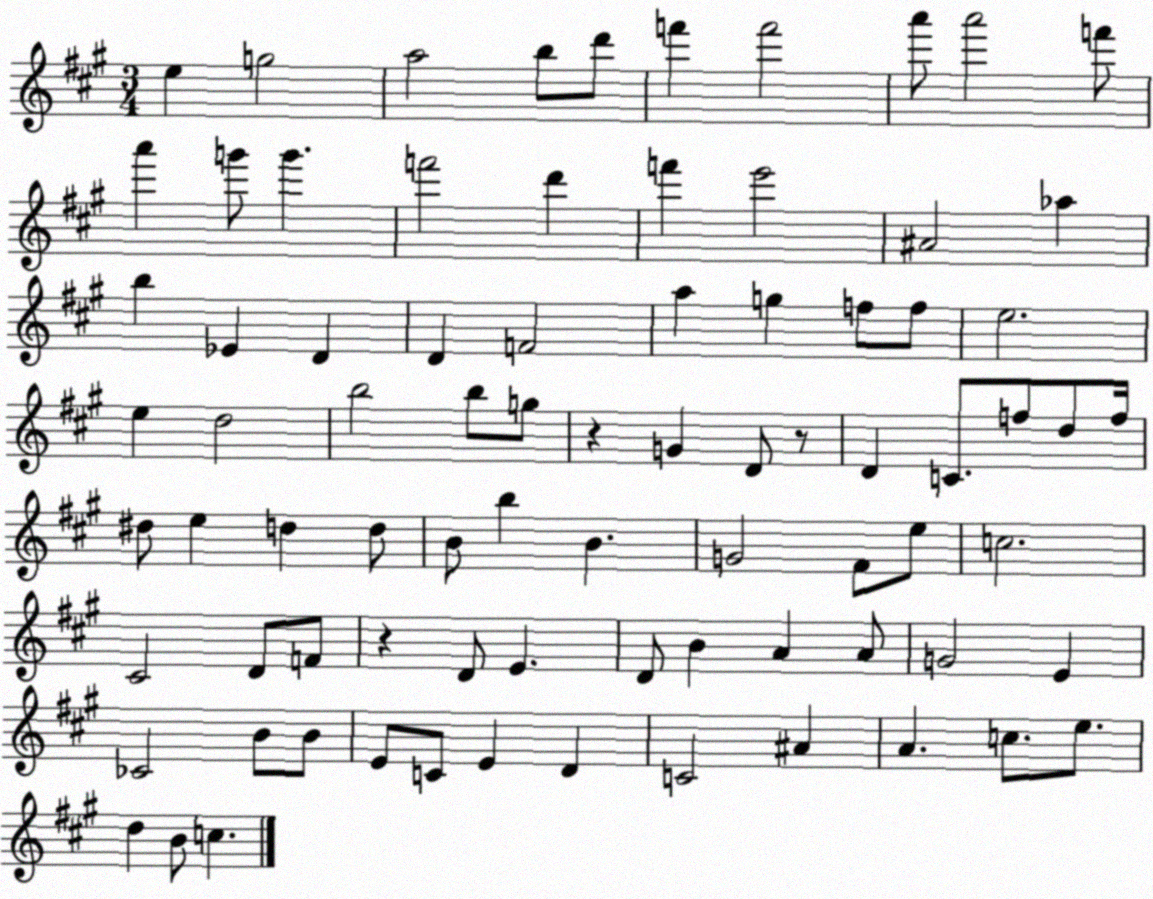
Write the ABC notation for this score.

X:1
T:
M:3/4
L:1/8
K:A
e2 =g4 | a4 b d' | =f'2 =f'4 | a' a'4 =f' |
a'2 =g' =g'3 | =f'4 d'2 | =f'2 e'4 | ^A4 _a2 |
b2 _E2 D2 | D2 =F4 | a2 =g2 =f =f | e6 |
e2 d4 | b4 b =g | z2 =G2 D z | D2 =C3/2 =f d =f/2 |
^d e2 =d2 =d | B b2 B3 | =G4 F e | =c6 |
C4 D =F | z2 D E3 | D B2 A2 A | =G4 E2 |
_C4 B B | E =C E2 D2 | =C4 ^A2 | A3 =c3/2 e3/2 |
d2 B =c3 |]